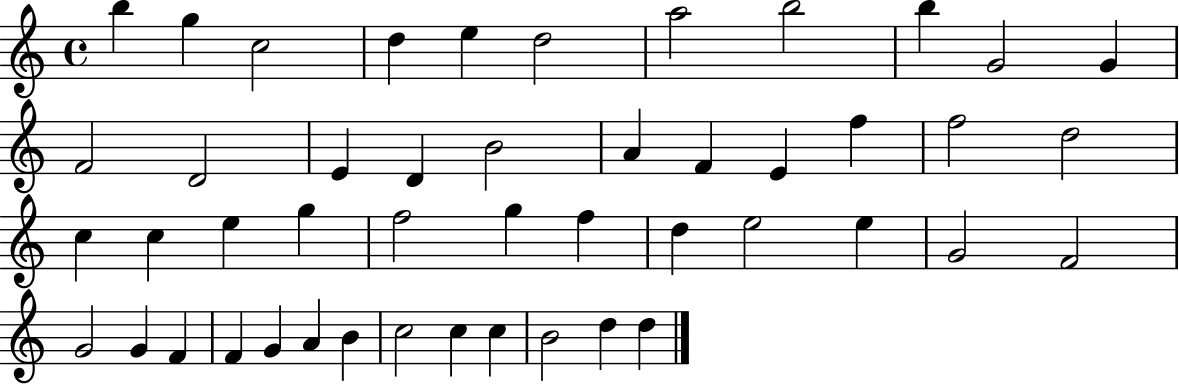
X:1
T:
M:C
L:1/8
K:C
b2 g2 c4 | d2 e2 d4 | a4 b4 | b2 G4 G2 |
F4 D4 | E2 D2 B4 | A2 F2 E2 f2 | f4 d4 |
c2 c2 e2 g2 | f4 g2 f2 | d2 e4 e2 | G4 F4 |
G4 G2 F2 | F2 G2 A2 B2 | c4 c2 c2 | B4 d2 d2 |]